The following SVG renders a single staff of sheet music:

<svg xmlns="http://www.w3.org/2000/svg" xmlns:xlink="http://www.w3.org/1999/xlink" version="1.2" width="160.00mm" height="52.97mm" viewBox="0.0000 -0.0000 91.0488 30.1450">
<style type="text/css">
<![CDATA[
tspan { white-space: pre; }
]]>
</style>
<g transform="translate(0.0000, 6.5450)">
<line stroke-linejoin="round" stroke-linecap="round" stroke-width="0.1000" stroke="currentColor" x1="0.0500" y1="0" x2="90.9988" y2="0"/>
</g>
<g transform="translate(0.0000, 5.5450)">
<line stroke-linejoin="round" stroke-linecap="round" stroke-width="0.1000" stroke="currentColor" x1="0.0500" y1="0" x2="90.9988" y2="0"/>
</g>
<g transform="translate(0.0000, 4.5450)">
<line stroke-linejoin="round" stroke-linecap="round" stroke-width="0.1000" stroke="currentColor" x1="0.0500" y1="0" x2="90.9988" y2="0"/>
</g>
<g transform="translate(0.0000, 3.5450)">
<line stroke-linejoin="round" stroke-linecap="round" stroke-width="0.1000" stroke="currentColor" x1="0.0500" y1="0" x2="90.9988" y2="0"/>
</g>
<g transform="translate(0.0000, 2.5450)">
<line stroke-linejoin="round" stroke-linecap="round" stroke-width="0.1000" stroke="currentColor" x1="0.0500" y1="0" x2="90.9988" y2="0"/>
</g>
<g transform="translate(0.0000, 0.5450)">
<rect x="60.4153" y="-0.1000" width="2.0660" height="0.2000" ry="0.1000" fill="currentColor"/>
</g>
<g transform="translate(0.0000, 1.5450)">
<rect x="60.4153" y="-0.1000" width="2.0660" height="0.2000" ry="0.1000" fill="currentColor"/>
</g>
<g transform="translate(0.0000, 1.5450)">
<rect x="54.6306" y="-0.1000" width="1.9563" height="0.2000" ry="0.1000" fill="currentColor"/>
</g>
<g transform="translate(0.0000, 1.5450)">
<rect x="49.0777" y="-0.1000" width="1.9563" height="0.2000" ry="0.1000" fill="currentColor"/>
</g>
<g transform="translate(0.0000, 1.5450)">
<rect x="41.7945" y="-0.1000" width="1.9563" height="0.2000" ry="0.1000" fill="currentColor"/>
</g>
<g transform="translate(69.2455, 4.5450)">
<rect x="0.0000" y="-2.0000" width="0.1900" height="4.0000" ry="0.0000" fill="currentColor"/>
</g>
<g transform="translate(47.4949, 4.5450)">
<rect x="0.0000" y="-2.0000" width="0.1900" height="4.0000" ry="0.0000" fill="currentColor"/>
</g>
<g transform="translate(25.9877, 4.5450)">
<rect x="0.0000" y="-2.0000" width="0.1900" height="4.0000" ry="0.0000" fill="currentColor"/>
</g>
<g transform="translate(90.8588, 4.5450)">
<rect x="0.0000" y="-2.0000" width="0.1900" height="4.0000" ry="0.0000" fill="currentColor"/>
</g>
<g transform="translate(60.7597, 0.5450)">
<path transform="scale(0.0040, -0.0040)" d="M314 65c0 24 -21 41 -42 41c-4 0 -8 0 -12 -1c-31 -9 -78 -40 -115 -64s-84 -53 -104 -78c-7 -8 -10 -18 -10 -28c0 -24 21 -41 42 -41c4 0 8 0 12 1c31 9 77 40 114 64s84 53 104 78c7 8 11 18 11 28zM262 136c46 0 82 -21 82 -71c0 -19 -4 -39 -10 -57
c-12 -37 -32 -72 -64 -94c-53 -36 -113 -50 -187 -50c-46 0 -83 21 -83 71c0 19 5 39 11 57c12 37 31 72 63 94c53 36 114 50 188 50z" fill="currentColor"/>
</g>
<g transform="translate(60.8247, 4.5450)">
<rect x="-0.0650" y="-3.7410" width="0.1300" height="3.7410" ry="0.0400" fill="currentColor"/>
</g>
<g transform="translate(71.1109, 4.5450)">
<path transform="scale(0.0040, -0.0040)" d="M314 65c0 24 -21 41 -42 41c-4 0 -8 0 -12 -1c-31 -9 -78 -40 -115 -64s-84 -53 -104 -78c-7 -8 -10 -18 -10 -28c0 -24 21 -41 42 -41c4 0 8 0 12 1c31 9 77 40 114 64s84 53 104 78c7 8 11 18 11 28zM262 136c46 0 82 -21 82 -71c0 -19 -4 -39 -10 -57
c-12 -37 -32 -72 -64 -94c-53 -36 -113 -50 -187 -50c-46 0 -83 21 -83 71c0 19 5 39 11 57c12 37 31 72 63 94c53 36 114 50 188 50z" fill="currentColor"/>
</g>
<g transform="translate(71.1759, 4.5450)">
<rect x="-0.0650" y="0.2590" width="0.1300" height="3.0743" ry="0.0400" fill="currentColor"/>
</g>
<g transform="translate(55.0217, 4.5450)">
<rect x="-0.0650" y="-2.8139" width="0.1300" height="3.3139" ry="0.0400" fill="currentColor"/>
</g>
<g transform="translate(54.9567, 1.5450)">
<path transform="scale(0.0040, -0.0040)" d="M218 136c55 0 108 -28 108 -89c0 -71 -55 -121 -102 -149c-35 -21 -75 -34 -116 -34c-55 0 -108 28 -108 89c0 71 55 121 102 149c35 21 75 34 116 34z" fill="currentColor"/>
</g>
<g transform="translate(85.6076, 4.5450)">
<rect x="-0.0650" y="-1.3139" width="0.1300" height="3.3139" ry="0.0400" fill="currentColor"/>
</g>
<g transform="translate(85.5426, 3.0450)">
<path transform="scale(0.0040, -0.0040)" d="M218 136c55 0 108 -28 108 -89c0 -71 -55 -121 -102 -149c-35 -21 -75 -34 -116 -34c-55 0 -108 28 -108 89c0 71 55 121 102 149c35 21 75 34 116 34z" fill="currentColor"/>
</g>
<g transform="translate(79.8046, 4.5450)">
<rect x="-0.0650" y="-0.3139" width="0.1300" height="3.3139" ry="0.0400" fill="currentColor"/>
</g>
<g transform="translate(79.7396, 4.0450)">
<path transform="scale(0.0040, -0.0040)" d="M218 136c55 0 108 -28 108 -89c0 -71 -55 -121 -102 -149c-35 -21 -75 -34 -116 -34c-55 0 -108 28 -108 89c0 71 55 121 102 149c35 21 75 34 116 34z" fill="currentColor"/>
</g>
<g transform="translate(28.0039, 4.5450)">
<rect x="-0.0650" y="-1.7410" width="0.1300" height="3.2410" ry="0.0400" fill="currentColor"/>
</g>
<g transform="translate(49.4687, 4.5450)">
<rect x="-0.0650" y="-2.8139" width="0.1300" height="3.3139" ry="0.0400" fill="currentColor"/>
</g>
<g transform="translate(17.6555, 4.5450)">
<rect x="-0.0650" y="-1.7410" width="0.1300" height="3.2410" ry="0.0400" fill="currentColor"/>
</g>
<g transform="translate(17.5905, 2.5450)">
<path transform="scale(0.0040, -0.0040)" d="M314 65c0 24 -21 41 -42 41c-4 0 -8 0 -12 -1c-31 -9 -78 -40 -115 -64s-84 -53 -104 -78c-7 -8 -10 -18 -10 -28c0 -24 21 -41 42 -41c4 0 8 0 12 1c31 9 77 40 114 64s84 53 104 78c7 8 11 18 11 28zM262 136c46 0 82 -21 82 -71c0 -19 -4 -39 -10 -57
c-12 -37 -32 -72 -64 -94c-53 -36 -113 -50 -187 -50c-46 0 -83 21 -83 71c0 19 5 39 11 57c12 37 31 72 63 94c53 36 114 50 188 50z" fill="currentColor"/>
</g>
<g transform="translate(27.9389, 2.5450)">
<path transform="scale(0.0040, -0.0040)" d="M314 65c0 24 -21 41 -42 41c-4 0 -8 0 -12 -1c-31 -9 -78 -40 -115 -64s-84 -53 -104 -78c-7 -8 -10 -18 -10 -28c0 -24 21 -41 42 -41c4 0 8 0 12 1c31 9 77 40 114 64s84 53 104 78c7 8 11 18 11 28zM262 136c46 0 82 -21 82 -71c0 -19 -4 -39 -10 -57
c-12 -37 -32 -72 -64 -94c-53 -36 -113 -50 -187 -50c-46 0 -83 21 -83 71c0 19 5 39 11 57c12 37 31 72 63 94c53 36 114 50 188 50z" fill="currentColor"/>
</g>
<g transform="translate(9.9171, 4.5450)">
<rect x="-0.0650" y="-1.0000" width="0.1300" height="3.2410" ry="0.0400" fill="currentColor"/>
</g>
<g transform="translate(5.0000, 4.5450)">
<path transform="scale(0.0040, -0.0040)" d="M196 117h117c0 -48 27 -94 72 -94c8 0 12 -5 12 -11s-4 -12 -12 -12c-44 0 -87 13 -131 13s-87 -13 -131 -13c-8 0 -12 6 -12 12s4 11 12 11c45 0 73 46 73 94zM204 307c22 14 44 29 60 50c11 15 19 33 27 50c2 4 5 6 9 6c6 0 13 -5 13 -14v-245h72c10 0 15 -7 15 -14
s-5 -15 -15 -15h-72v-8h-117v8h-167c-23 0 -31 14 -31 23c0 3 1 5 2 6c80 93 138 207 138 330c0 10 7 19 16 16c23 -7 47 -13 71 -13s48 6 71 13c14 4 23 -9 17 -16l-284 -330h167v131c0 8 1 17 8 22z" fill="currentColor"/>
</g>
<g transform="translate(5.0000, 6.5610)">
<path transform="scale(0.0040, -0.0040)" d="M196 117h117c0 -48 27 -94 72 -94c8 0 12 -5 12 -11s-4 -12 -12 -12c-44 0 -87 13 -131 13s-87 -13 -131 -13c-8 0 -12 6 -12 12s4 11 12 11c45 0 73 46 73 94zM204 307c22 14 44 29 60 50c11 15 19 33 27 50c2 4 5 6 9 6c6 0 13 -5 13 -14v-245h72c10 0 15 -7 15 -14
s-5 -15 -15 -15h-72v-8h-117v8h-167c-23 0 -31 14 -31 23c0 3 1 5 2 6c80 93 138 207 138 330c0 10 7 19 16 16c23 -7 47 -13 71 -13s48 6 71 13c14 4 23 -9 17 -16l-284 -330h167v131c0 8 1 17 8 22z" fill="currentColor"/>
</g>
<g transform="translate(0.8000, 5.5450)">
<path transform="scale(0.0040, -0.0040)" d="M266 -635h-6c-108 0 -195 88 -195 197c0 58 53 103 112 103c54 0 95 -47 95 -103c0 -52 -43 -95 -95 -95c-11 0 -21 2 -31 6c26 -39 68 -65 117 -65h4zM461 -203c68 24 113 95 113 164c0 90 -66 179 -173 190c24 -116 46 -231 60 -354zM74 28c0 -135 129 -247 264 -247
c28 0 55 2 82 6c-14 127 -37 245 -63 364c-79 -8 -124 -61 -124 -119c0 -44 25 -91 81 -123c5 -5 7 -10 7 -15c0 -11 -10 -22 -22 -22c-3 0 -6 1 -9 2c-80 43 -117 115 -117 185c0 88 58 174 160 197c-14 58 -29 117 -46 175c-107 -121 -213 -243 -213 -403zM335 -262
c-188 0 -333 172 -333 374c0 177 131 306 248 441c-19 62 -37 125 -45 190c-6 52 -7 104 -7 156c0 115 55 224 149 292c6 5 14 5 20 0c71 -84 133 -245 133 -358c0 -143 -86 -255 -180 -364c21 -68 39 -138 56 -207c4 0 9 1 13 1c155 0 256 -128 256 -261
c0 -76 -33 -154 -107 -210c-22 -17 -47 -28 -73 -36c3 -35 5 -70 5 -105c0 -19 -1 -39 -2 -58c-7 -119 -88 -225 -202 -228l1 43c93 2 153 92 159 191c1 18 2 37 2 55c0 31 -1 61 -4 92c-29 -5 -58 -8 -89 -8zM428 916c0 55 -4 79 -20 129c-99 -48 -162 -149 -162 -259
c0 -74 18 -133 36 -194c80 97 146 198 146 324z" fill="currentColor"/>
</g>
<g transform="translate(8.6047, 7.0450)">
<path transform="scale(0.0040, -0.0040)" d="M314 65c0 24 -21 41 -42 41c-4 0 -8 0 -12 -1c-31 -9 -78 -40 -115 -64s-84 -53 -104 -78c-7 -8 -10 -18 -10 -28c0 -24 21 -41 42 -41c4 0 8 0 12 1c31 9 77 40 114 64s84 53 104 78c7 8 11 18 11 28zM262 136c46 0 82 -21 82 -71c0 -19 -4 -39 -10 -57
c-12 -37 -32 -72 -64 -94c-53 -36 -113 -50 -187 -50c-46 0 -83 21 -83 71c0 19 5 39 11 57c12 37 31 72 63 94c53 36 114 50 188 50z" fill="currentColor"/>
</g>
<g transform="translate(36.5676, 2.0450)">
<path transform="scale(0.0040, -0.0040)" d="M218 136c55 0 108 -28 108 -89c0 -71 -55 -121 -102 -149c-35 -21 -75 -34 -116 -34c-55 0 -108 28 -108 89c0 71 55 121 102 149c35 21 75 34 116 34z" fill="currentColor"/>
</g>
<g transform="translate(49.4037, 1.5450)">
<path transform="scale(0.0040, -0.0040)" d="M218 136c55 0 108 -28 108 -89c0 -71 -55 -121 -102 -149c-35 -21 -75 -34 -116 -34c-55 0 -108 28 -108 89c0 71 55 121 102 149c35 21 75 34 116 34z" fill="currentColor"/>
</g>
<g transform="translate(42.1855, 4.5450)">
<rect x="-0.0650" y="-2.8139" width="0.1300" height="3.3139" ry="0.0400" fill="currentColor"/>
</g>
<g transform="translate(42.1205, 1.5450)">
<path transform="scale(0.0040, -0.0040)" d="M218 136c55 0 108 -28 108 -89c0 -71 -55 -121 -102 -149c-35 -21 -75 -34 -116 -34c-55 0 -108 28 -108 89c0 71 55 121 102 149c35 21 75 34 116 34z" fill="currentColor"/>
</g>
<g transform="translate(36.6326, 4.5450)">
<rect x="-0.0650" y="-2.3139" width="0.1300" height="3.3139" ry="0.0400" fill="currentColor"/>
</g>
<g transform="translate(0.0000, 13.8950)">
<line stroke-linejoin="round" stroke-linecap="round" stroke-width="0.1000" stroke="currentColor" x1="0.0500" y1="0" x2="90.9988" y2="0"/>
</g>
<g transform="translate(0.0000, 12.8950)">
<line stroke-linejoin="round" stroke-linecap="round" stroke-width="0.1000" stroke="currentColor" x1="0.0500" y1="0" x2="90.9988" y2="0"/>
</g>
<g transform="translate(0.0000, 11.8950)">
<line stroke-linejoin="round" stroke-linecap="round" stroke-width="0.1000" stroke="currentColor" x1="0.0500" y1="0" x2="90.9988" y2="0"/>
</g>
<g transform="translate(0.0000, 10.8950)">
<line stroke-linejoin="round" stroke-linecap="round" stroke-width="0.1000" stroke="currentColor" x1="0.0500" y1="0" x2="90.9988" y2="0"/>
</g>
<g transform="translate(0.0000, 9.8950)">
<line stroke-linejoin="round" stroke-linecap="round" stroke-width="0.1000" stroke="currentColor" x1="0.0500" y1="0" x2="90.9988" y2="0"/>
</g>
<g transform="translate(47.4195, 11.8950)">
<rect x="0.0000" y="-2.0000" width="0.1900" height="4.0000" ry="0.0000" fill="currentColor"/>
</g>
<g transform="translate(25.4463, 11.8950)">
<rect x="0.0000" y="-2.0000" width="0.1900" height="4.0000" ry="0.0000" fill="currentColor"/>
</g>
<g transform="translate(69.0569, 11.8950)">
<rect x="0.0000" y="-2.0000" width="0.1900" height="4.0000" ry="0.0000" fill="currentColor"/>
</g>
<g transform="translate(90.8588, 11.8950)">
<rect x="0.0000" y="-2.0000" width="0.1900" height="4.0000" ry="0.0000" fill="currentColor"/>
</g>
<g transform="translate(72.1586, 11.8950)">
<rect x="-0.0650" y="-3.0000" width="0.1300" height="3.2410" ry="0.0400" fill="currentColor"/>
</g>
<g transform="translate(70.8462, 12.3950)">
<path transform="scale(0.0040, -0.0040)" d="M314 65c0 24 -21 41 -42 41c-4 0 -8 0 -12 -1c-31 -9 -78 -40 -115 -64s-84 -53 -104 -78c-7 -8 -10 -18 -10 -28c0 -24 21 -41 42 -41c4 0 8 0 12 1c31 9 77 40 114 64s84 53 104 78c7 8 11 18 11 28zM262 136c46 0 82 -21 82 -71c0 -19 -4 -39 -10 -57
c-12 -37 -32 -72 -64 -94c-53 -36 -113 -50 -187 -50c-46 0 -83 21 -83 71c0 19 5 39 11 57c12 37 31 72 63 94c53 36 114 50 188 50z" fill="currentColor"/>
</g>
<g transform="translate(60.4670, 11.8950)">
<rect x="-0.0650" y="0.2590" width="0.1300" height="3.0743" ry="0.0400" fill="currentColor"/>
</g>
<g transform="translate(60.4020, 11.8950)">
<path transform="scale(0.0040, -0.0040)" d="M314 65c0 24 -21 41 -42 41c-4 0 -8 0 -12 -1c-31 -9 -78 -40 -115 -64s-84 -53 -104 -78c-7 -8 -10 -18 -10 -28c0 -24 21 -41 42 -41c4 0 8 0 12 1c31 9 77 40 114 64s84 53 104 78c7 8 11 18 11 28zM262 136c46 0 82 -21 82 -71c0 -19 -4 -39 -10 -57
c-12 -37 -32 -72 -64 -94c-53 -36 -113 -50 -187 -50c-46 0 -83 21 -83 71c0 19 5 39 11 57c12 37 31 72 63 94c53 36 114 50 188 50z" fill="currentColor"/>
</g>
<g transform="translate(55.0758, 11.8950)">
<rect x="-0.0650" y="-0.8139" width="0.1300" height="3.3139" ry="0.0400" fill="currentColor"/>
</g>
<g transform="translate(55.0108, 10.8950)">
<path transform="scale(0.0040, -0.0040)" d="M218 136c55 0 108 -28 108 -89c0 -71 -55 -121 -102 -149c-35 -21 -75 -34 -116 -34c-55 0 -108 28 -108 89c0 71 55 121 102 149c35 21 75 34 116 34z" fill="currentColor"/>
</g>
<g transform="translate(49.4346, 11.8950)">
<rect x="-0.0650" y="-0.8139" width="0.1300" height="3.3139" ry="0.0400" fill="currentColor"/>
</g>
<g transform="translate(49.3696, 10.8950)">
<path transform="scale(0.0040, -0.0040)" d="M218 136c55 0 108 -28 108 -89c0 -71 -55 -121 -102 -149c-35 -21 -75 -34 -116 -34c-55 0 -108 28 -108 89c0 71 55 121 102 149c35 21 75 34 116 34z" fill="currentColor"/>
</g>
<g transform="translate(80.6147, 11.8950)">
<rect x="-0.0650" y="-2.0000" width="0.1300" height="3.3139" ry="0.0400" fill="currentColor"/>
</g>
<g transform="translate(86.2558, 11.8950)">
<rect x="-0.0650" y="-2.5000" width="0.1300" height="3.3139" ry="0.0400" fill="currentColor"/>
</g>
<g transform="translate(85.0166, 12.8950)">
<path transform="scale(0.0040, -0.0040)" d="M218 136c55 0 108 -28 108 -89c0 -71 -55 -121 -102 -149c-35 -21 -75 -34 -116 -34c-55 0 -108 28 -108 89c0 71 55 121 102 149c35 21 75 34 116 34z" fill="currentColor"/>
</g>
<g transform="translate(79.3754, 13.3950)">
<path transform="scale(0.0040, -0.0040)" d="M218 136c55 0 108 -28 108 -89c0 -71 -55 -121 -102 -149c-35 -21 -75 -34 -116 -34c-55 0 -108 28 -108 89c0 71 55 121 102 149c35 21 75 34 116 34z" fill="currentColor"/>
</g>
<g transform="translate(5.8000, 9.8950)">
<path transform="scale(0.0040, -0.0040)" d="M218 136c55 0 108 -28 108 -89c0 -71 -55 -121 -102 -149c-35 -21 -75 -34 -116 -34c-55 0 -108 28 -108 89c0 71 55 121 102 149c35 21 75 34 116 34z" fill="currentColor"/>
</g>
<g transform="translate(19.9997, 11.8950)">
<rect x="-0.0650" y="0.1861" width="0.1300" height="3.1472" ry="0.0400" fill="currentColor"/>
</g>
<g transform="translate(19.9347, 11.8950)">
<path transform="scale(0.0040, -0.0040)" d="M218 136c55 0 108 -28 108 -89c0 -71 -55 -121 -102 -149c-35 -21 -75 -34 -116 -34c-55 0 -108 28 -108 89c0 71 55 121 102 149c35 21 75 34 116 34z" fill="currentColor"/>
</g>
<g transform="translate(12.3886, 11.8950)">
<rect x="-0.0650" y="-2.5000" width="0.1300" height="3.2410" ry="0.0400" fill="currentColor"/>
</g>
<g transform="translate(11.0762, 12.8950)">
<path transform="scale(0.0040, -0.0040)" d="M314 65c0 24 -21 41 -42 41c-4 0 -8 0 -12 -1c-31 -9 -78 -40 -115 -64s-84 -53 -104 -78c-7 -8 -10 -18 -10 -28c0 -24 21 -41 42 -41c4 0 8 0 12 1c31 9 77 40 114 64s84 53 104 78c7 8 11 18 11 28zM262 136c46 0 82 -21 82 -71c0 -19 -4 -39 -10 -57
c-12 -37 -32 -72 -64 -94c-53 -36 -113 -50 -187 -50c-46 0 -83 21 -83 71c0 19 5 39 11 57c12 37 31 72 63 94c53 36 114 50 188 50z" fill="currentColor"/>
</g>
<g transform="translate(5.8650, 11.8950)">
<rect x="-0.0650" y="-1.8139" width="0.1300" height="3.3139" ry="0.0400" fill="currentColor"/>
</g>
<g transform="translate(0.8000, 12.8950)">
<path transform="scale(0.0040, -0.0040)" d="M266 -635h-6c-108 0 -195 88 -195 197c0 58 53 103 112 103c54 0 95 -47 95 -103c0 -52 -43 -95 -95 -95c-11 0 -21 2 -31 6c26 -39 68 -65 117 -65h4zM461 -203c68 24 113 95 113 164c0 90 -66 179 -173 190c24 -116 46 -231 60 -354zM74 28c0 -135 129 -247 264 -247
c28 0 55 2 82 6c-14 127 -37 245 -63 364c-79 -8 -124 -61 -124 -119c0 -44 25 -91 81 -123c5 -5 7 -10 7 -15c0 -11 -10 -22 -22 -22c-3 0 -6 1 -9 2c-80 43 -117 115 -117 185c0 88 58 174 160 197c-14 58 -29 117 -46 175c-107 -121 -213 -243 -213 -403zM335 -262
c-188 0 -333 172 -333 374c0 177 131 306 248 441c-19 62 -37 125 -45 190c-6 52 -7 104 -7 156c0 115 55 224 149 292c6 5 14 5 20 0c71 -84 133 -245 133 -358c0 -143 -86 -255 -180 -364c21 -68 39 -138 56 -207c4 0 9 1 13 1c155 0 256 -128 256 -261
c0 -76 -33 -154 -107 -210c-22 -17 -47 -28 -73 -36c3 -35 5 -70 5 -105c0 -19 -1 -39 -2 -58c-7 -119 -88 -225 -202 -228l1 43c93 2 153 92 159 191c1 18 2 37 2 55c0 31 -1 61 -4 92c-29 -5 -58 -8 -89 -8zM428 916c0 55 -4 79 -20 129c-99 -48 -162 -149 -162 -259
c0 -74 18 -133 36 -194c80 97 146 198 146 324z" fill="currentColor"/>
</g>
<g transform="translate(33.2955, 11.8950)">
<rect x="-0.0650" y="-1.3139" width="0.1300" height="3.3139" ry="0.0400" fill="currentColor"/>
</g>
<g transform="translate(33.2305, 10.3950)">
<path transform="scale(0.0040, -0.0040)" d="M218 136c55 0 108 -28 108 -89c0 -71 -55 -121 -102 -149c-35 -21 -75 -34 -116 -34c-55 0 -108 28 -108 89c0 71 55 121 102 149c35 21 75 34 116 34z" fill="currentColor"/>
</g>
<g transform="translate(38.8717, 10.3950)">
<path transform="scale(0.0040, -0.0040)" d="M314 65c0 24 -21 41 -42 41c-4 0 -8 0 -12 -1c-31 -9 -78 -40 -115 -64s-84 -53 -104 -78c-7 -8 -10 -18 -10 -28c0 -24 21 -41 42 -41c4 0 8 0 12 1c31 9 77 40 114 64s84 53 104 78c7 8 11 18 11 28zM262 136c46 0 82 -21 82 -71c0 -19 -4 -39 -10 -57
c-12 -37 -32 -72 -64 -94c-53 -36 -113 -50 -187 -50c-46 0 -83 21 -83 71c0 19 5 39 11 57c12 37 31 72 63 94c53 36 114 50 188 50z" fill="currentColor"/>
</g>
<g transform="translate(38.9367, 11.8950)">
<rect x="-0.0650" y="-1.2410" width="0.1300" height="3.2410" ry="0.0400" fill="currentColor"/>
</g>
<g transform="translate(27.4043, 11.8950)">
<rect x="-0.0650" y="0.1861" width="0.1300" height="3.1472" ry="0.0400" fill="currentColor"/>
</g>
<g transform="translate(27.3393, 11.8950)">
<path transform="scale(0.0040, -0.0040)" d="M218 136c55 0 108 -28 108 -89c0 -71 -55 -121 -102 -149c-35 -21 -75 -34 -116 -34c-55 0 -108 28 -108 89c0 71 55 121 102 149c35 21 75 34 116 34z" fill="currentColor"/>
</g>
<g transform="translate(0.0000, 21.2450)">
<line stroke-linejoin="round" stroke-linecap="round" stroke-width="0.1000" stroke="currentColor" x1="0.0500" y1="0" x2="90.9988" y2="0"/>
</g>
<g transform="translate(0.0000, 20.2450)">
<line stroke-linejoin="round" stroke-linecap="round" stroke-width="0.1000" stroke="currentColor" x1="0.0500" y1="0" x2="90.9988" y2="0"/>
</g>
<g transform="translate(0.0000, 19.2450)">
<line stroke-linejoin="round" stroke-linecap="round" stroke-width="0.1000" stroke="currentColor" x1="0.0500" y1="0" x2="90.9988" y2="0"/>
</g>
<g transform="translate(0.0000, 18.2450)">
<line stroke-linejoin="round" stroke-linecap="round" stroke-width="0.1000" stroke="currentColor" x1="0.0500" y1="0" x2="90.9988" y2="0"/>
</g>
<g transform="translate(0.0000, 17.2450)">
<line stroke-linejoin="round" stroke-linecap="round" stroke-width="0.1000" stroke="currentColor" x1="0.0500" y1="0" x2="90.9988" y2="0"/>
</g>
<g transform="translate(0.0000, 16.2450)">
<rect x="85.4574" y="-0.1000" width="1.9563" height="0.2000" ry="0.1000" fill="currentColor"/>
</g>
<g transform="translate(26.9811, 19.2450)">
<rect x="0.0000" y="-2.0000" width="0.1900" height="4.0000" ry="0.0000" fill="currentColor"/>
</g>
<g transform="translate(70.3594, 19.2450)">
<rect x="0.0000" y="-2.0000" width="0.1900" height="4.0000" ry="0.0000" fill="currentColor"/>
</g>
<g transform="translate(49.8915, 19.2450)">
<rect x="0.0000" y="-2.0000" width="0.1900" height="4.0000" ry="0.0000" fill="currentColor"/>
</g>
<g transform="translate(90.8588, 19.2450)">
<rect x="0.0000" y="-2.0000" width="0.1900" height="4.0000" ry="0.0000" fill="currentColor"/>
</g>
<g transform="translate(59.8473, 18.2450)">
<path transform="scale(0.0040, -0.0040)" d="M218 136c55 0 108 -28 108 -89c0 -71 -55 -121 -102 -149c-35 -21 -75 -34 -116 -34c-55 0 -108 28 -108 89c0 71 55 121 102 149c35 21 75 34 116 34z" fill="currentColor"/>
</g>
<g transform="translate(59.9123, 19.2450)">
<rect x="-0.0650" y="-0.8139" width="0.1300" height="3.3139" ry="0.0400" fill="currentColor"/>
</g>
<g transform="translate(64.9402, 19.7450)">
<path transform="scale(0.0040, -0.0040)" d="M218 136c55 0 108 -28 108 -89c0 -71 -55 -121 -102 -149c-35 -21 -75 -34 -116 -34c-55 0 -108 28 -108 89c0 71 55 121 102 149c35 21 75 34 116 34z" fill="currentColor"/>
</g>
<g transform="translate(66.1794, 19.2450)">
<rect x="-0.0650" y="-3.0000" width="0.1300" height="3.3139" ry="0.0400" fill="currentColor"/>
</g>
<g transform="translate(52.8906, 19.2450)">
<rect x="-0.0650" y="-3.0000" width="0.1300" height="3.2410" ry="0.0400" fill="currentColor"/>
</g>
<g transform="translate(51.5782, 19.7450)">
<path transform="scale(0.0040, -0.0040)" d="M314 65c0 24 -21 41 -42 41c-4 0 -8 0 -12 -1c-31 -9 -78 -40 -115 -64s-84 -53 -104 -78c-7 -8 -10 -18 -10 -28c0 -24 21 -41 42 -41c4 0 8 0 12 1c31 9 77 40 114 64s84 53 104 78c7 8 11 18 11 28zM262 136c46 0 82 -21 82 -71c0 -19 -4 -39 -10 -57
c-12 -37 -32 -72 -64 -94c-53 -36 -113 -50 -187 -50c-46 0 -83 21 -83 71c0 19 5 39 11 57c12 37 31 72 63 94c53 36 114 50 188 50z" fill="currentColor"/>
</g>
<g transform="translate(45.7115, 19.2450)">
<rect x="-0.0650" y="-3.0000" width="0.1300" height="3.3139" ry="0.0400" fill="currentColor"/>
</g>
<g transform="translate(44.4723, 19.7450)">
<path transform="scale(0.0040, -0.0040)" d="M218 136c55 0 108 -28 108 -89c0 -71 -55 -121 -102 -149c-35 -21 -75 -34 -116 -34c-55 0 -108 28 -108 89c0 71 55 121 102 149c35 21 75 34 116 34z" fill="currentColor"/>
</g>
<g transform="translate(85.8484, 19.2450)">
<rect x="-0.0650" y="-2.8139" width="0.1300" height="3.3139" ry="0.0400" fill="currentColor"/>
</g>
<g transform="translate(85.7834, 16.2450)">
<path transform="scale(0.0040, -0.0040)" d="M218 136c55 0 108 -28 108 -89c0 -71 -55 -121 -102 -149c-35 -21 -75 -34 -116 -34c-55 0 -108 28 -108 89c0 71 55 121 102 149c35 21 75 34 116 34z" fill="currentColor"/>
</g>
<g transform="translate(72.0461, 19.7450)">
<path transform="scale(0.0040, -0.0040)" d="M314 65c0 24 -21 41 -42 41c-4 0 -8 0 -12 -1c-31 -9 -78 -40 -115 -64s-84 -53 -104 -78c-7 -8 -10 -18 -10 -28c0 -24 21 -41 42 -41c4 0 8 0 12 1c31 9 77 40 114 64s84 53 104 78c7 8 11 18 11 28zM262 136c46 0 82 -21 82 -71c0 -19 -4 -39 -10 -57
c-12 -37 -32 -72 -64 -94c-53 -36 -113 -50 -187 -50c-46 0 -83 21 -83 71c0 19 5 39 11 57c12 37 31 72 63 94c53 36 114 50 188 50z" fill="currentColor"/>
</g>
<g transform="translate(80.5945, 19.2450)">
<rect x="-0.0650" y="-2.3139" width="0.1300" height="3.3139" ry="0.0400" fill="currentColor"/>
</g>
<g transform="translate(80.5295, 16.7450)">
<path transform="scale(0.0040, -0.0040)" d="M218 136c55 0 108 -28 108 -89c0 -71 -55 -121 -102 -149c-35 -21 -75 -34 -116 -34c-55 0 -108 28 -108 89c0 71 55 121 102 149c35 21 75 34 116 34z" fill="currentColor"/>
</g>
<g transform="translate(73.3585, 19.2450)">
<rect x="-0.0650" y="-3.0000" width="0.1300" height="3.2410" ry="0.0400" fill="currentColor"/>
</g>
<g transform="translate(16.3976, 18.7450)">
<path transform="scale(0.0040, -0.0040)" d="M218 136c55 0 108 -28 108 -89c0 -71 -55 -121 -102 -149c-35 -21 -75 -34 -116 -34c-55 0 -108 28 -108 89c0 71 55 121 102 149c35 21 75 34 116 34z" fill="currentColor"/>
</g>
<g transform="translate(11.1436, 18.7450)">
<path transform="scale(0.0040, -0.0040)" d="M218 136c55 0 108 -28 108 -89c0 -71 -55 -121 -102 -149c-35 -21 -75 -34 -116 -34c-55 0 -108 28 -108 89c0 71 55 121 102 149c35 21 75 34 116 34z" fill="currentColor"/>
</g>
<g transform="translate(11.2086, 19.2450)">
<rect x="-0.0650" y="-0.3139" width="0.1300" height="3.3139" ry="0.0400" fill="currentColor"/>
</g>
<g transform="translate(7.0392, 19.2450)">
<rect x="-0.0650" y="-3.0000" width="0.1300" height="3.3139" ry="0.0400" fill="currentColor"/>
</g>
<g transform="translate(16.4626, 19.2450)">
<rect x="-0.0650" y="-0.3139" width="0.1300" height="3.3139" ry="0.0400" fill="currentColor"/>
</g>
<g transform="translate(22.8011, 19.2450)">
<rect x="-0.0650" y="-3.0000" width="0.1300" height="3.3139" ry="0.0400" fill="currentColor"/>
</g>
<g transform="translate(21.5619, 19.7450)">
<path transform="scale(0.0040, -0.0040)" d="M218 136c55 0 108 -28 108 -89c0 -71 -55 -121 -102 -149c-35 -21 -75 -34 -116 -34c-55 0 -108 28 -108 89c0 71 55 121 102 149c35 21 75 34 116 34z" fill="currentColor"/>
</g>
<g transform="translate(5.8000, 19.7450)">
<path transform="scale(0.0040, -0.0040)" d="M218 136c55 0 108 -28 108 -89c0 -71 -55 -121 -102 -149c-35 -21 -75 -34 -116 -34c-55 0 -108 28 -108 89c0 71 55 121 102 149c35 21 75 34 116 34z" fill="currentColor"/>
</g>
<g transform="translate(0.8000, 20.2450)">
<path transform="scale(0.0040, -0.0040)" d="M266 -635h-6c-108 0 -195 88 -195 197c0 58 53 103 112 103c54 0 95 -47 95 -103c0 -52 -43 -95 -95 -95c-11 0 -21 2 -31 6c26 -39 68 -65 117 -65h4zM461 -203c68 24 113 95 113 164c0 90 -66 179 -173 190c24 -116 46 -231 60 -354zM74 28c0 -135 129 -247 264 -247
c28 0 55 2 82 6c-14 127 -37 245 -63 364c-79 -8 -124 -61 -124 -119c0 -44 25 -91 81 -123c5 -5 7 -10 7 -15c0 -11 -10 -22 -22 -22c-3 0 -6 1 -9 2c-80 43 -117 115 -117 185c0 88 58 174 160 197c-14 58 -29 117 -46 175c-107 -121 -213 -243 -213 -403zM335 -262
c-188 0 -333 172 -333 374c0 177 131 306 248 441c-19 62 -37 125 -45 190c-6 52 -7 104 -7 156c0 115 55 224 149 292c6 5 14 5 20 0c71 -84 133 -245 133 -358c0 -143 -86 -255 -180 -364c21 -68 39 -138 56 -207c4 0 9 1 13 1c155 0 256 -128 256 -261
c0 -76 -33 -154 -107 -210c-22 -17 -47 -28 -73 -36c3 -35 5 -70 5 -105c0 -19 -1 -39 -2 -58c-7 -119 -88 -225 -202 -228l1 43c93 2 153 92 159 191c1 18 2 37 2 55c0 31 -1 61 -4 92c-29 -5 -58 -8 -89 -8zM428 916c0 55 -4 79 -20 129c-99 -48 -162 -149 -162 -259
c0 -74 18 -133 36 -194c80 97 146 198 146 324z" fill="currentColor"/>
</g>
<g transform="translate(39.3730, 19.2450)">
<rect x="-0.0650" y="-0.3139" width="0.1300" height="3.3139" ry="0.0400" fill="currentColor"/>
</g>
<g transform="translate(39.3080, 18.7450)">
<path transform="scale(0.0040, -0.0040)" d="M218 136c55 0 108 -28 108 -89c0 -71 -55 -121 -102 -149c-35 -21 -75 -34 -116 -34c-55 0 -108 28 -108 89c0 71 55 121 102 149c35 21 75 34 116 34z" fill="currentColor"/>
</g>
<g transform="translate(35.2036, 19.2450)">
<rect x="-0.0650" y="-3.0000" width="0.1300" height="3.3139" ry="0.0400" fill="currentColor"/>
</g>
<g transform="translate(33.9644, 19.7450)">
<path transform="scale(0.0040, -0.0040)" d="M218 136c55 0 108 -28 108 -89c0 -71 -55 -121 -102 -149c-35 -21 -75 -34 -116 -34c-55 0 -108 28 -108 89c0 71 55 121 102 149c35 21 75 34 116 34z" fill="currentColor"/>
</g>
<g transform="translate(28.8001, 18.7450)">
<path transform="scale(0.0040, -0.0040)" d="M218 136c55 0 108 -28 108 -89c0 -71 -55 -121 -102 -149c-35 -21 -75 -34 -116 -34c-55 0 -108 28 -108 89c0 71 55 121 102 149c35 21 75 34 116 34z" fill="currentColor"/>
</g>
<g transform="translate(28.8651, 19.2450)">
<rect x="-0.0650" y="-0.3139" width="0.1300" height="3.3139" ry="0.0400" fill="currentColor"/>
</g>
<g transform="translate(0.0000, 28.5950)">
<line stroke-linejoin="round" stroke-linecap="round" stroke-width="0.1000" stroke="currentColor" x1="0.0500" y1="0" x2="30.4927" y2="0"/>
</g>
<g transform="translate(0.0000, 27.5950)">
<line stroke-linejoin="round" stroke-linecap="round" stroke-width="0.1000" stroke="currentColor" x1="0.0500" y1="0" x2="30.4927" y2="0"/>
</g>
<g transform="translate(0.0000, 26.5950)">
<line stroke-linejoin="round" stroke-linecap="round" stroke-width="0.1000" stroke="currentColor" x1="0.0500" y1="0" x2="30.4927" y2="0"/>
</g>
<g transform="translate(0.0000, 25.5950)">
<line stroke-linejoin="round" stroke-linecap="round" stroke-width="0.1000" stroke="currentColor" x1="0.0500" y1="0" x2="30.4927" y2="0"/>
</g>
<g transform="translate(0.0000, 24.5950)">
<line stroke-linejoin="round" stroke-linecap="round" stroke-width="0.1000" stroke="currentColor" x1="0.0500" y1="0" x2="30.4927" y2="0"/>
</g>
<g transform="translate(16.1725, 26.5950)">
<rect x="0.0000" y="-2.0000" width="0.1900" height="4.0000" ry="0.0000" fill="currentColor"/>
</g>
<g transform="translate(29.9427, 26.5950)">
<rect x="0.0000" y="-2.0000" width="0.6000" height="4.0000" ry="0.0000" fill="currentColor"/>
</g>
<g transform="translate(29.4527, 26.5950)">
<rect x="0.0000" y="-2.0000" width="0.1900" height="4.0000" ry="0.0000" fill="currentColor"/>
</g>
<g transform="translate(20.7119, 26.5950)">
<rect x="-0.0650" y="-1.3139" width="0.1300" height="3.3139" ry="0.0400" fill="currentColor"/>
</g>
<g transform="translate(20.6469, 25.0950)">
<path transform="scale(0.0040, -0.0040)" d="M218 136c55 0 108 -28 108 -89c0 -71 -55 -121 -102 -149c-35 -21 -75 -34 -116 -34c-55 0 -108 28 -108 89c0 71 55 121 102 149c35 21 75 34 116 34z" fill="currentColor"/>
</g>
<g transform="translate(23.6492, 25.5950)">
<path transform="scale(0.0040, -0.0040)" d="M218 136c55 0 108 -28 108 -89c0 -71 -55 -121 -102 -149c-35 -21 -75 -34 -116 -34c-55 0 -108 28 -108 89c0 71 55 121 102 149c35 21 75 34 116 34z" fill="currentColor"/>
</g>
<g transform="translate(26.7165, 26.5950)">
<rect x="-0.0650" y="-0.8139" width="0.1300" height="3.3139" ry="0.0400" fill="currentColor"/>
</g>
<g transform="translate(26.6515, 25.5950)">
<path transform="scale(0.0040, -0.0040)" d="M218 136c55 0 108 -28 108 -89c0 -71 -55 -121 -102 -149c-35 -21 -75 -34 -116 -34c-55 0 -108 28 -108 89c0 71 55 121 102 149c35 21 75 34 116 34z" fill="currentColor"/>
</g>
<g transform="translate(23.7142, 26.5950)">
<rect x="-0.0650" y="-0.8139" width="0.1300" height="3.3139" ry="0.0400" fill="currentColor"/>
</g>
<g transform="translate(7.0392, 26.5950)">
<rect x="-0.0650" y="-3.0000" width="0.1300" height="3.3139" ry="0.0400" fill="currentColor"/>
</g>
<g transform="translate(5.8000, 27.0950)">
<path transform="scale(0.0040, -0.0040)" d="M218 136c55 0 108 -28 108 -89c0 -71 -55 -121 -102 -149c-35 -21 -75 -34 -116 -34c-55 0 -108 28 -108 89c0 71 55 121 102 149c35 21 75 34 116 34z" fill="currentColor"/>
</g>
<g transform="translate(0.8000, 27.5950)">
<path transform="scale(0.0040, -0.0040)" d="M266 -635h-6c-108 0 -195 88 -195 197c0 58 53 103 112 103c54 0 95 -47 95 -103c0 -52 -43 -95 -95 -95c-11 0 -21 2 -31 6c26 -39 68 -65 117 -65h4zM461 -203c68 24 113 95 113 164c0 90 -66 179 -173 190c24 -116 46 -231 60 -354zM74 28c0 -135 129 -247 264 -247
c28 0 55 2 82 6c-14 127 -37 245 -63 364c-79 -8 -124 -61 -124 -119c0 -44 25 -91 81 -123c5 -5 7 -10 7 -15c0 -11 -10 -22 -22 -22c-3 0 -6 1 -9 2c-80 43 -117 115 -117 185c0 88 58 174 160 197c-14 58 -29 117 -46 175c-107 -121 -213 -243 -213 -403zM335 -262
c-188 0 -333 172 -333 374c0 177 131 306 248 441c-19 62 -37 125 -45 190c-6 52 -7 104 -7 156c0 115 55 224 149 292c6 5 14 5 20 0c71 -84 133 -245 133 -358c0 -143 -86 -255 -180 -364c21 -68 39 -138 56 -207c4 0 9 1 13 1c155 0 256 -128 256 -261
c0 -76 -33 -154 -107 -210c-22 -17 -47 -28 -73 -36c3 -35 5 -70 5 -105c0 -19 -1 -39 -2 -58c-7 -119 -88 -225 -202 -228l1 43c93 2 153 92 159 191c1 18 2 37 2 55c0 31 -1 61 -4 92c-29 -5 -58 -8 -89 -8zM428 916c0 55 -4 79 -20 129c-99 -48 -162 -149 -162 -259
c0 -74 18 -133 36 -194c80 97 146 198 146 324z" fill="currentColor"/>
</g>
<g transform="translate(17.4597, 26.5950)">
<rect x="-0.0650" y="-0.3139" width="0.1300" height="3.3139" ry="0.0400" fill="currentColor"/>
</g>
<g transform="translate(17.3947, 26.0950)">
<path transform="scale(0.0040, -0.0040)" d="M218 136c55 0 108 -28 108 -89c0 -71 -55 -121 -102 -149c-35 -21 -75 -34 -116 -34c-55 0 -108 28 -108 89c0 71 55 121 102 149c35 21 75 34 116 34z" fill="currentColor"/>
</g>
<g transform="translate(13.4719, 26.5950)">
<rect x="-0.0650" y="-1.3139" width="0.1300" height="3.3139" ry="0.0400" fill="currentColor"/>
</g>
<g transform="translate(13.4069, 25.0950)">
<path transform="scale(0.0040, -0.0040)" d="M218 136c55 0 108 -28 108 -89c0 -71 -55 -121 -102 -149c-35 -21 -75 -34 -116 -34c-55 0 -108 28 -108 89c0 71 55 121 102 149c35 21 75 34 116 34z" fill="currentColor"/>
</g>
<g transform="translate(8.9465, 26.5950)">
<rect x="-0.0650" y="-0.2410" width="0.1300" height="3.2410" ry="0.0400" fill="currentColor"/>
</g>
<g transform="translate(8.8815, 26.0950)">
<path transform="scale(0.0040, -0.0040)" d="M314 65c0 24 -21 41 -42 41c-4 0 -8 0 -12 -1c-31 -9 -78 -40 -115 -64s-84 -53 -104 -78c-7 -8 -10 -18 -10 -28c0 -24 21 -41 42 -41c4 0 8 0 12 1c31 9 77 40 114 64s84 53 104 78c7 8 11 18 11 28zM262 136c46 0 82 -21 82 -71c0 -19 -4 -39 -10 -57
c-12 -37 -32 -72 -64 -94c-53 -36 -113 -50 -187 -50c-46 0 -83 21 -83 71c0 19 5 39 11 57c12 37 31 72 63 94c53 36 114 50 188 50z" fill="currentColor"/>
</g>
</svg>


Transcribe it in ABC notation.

X:1
T:
M:4/4
L:1/8
K:C
D4 f4 | f4 g2 a2 | a2 a2 c'4 | B4 c2 e2 |
f2 G4 B2 | B2 e2 e4 | d2 d2 B4 | A4 F2 G2 |
A2 c2 c2 A2 | c2 A2 c2 A2 | A4 d2 A2 | A4 g2 a2 |
A2 c4 e2 | c2 e2 d2 d2 |]